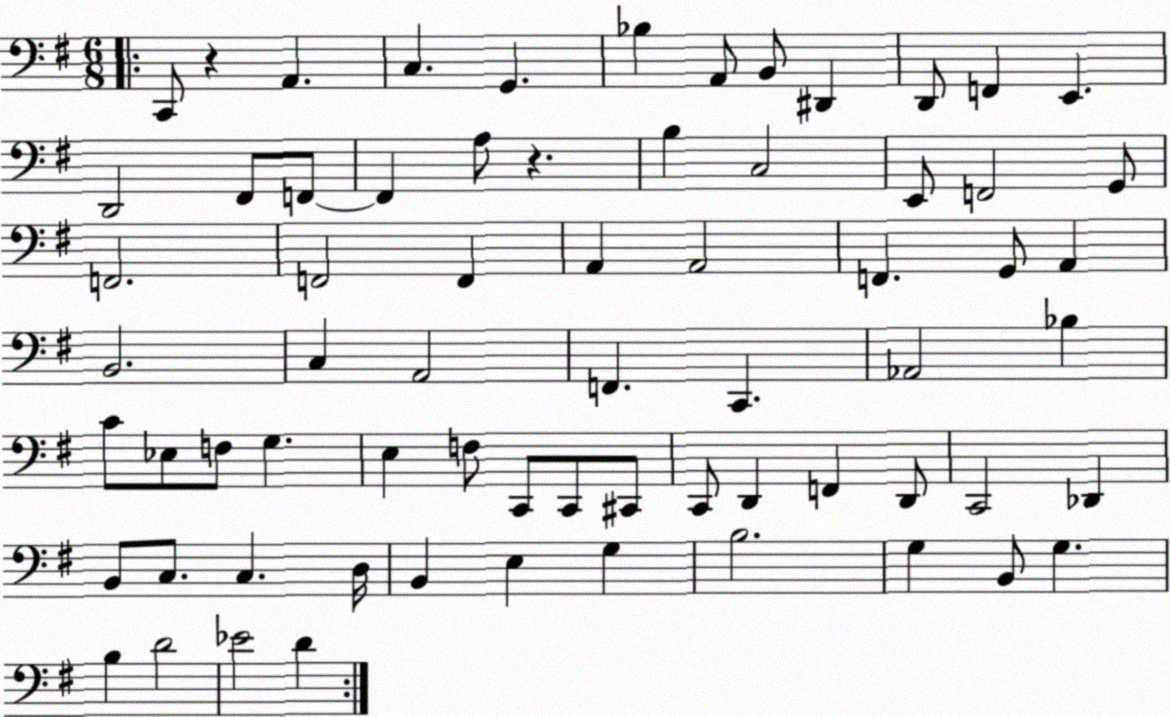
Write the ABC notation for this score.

X:1
T:
M:6/8
L:1/8
K:G clef=bass
|: C,, z2 A,,3 | C,3 G,,3 | _B,2 A,, =B,, ^D,,2 | D,, =F,,2 E,,3 |
D,,4 F,, =F,,- | =F,,2 A, z3 | B,2 C,4 | E,, =F,,4 G,, |
=F,,6 | =F,,4 =F,,2 | A,,2 A,,4 | =F,,3 G,, A,,2 |
B,,6 | C,2 A,,4 | =F,,3 C,,3 | _A,,4 _B,2 |
C _E, =F, G,3 | E,2 =F, C,, C,, ^C,, | C,, D,,2 =F,,2 D,, | C,,4 _D,,2 |
B,, C,3/2 C,3 D,/2 | B,,2 E,2 G,2 | B,6 | G,2 B,, G,3 |
B,2 D4 | _E4 D2 :|